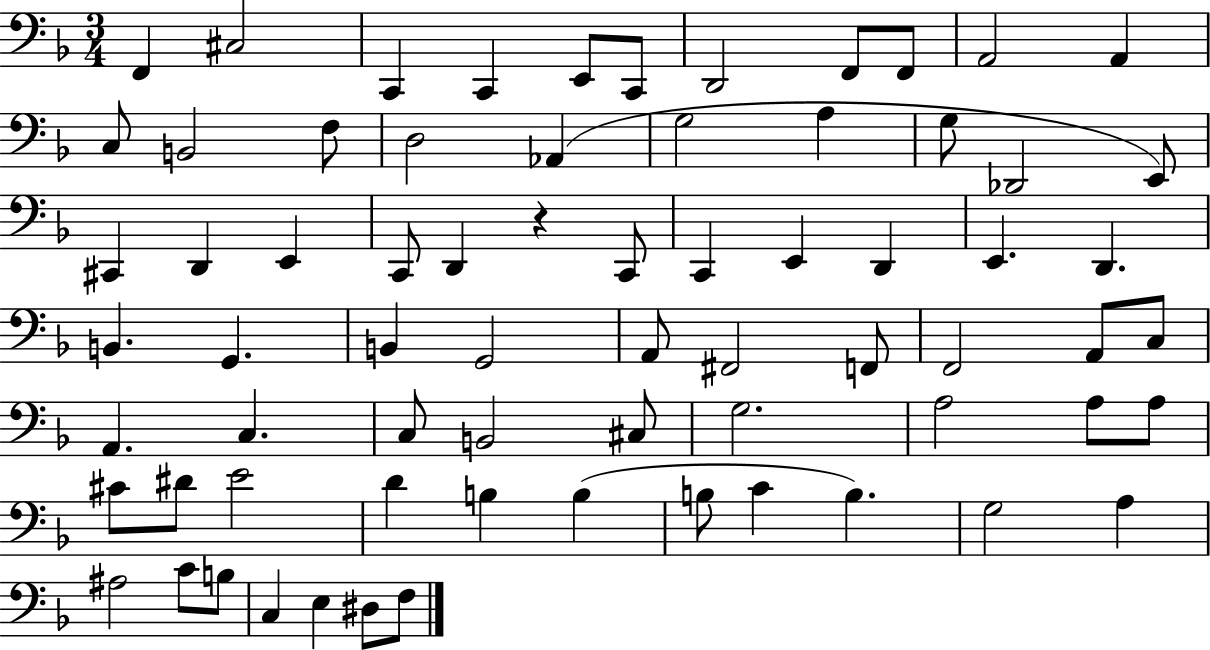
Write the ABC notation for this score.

X:1
T:
M:3/4
L:1/8
K:F clef=bass
F,,2 ^C,4 | C,,2 C,,2 E,, C,, | D,,4 F,, F,, | A,,4 A,,2 |
C, =B,,4 F, | D,4 (_A,,2 | G,4 A,2 | G, _D,,4 E,,) |
^C,,2 D,,2 E,,2 | C,, D,,2 z2 C,, | C,,2 E,,2 D,,2 | E,,3 D,,3 |
=B,,3 G,,3 | =B,,2 G,,4 | A,, ^F,,4 =F,, | F,,4 A,, C, |
A,,3 C,3 | C, =B,,4 ^C, | G,6 | A,4 A, A, |
^C ^D E4 | D2 =B,2 (=B,2 | =B, C2 =B,3) | G,4 A,2 |
^A,4 C =B, | C,2 E,2 ^D, F, |]